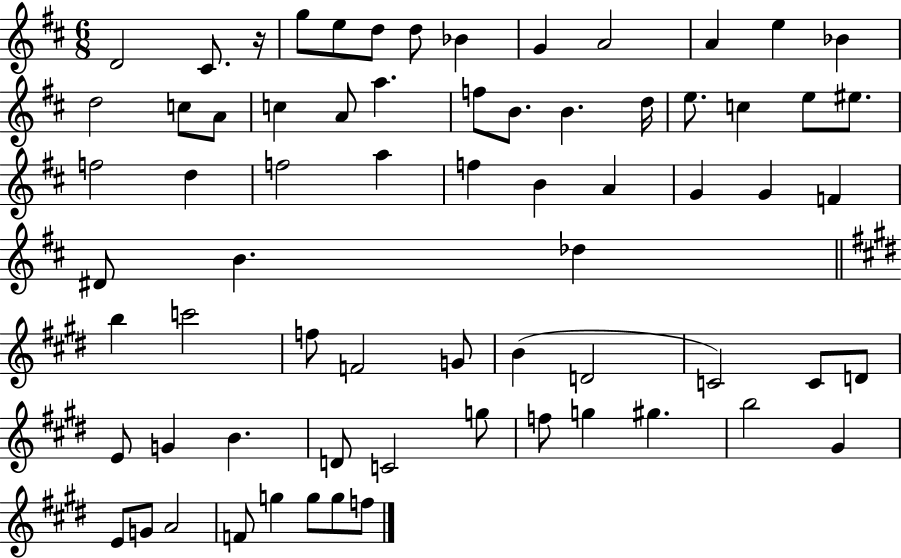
X:1
T:
M:6/8
L:1/8
K:D
D4 C3/2 z/2 | g e d d _B2 | G2 A4 | A2 e2 _B2 |
d4 =c A | =c2 A a3 | =f B3/2 B3 d/2 | e3/2 =c2 e ^e3/2 |
=f4 d2 | =f4 a2 | =f2 B2 A2 | G2 G2 =F2 |
^D B3 _d2 ||
K:E
b2 =c'4 | =f =F4 =G | (B2 =D4 | =C4) =C =D |
E =G2 B3 | =D =C4 =g | =f =g2 ^g3 | b4 G2 |
E =G A4 | =F =g2 =g =g =f |]